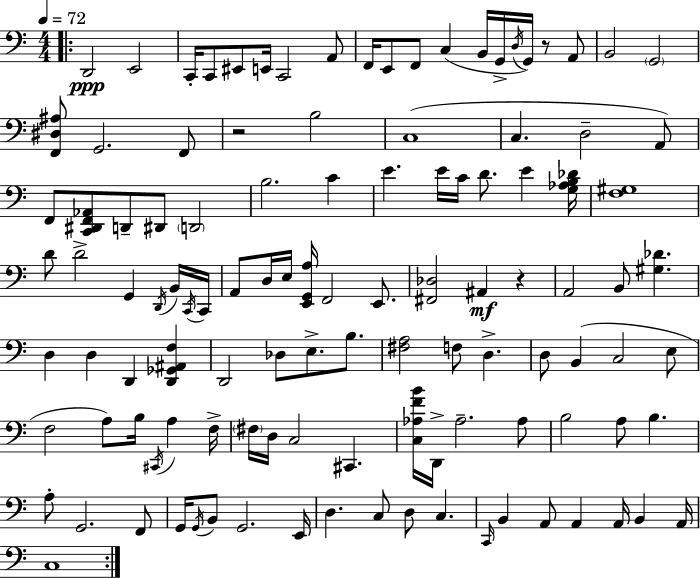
X:1
T:
M:4/4
L:1/8
Q:1/4=72
K:C clef=bass
|: !ppp!D,,4 E,,4 | .C,,/2 C,, ^E,, =E,,/2 C,,4 A,, | F,,/2 E,, F,, (C,2 B,,/2 !accent!G,,/2 {/D,/2} G,,/2) z A,, | B,,4 G,,4 |
[F,,^D,^A,] G,,6 F,, | z4 B,4 | (C,8 | C,3 !tenuto!D,4 A,,) |
F,, [C,,^D,,F,,_A,,] !tenuto!=D,, ^D,, =D,,4 | B,6 C2 | E3 E/2 C/2 D3/2 E2 [G,_A,B,_D]/2 | [F,^G,]8 |
D !accent!D4 G,,2 {/D,,/2} B,,/2 {/C,,/2} C,,/2 | A,, D,/2 E,/2 [E,,G,,A,]/2 F,,4 E,,3/2 | [^F,,_D,]4 !mf!^A,,2 z2 | A,,4 B,, [^G,_D]3 |
D,2 D,2 D,,2 [D,,_G,,^A,,F,]2 | D,,4 _D, !accent!E,3/2 B,3/2 | [^F,A,]4 =F, !accent!D,3 | D, (B,,2 C,4 E, |
F,4 A,) B,/2 {/^C,,/2} A,2 !accent!F,/2 | ^F,/2 D,/2 C,4 ^C,,3 | [C,_A,FB]/2 !accent!D,,/2 !tenuto!_A,6 _A, | B,4 A, B,3 |
.A, G,,6 F,, | G,,/2 {/G,,/2} B,, G,,6 E,,/2 | D,3 C, D, C,3 | {C,,/2} B,,2 A,, A,,2 A,,/2 B,,2 A,,/2 |
C,8 :|